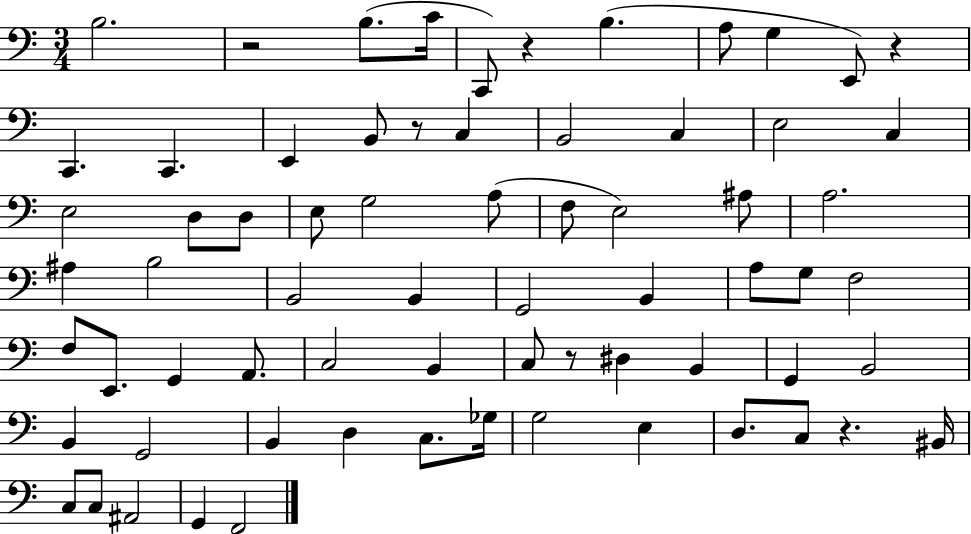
{
  \clef bass
  \numericTimeSignature
  \time 3/4
  \key c \major
  b2. | r2 b8.( c'16 | c,8) r4 b4.( | a8 g4 e,8) r4 | \break c,4. c,4. | e,4 b,8 r8 c4 | b,2 c4 | e2 c4 | \break e2 d8 d8 | e8 g2 a8( | f8 e2) ais8 | a2. | \break ais4 b2 | b,2 b,4 | g,2 b,4 | a8 g8 f2 | \break f8 e,8. g,4 a,8. | c2 b,4 | c8 r8 dis4 b,4 | g,4 b,2 | \break b,4 g,2 | b,4 d4 c8. ges16 | g2 e4 | d8. c8 r4. bis,16 | \break c8 c8 ais,2 | g,4 f,2 | \bar "|."
}